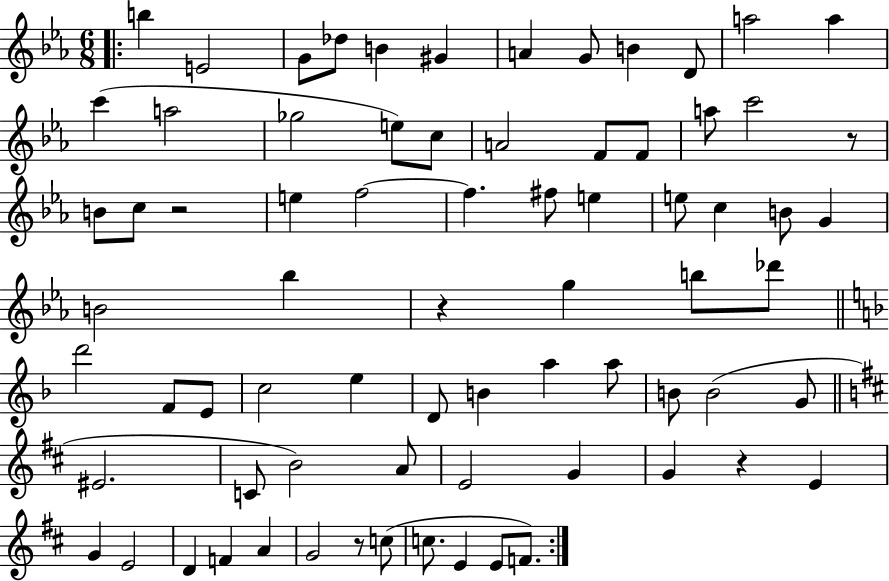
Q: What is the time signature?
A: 6/8